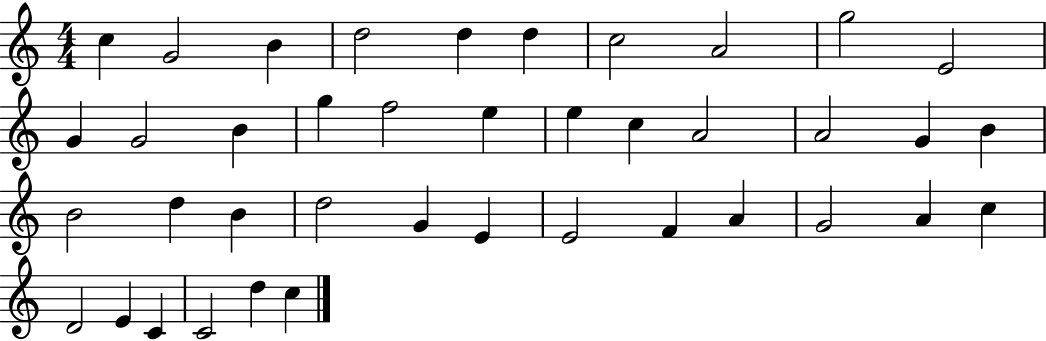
X:1
T:
M:4/4
L:1/8
K:C
c2 G4 B2 | d4 d2 d2 | c4 A4 | g4 E4 |
G2 G4 B2 | g2 f4 e2 | e2 c2 A4 | A4 G2 B2 |
B4 d2 B2 | d4 G2 E2 | E4 F2 A2 | G4 A2 c2 |
D4 E2 C2 | C4 d2 c2 |]